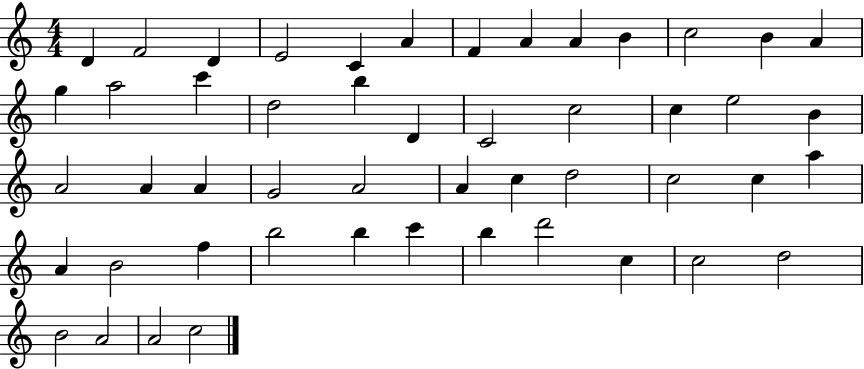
D4/q F4/h D4/q E4/h C4/q A4/q F4/q A4/q A4/q B4/q C5/h B4/q A4/q G5/q A5/h C6/q D5/h B5/q D4/q C4/h C5/h C5/q E5/h B4/q A4/h A4/q A4/q G4/h A4/h A4/q C5/q D5/h C5/h C5/q A5/q A4/q B4/h F5/q B5/h B5/q C6/q B5/q D6/h C5/q C5/h D5/h B4/h A4/h A4/h C5/h